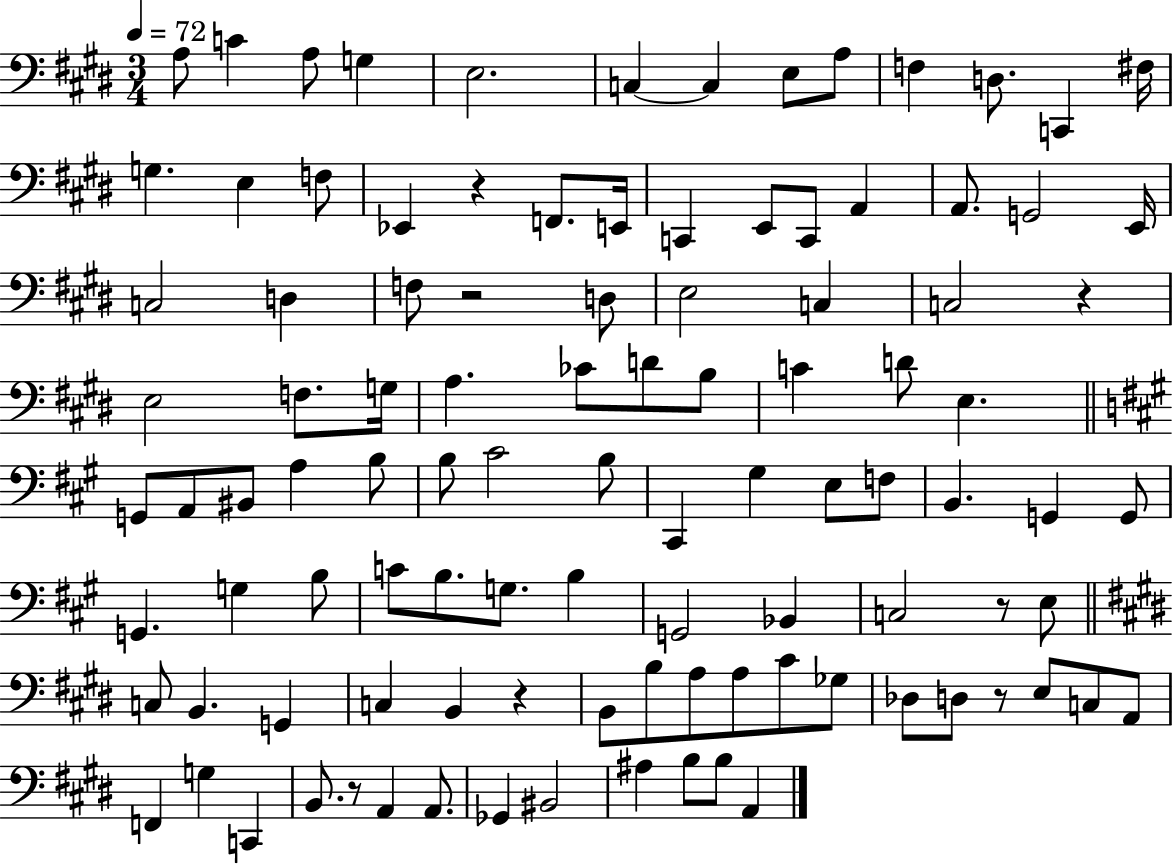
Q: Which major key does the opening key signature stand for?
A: E major